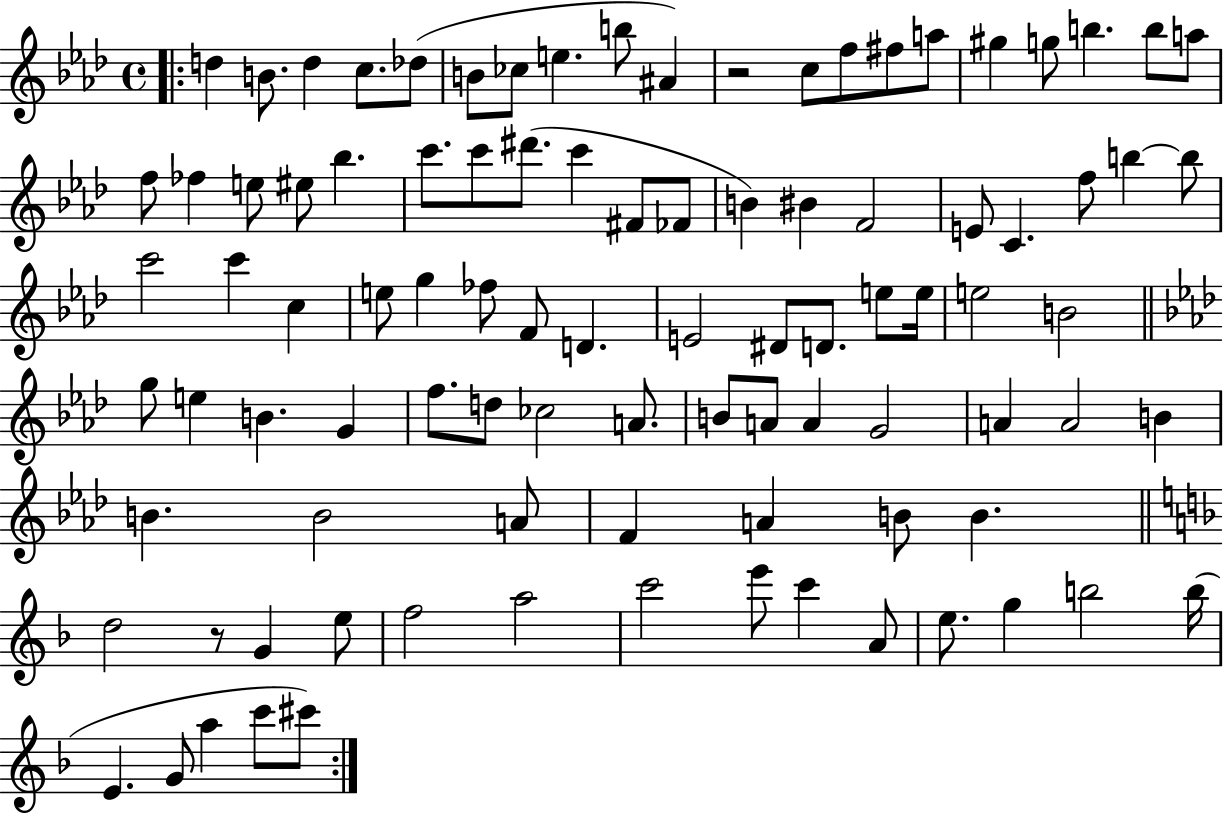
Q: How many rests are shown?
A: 2